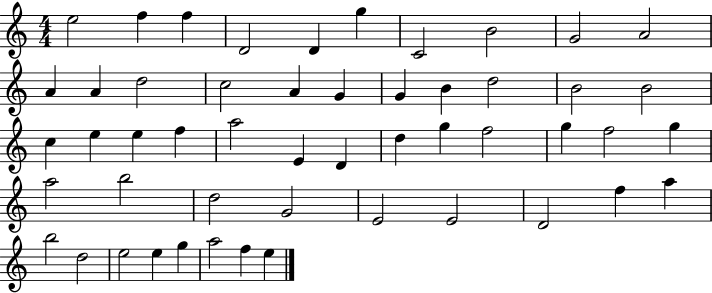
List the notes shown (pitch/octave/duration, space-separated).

E5/h F5/q F5/q D4/h D4/q G5/q C4/h B4/h G4/h A4/h A4/q A4/q D5/h C5/h A4/q G4/q G4/q B4/q D5/h B4/h B4/h C5/q E5/q E5/q F5/q A5/h E4/q D4/q D5/q G5/q F5/h G5/q F5/h G5/q A5/h B5/h D5/h G4/h E4/h E4/h D4/h F5/q A5/q B5/h D5/h E5/h E5/q G5/q A5/h F5/q E5/q